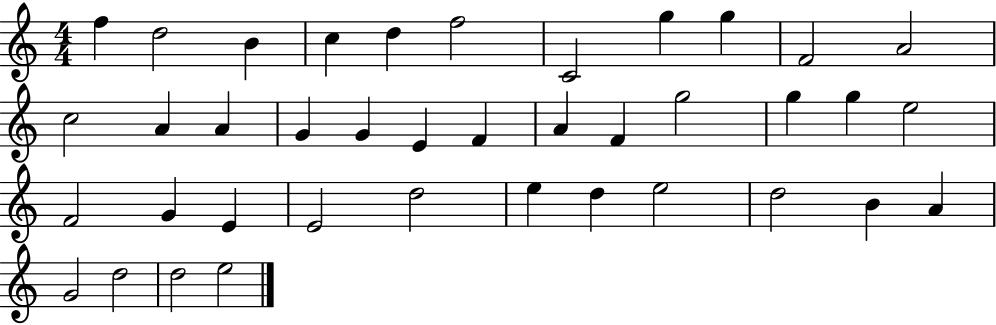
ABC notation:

X:1
T:
M:4/4
L:1/8
K:C
f2 d4 B2 | c2 d2 f4 | C4 g2 g2 | F4 A4 |
c4 A2 A2 | G2 G2 E2 F2 | A2 F2 g4 | g2 g2 e4 |
F4 G2 E2 | E4 d4 | e2 d2 e4 | d4 B2 A2 |
G4 d4 | d4 e4 |]